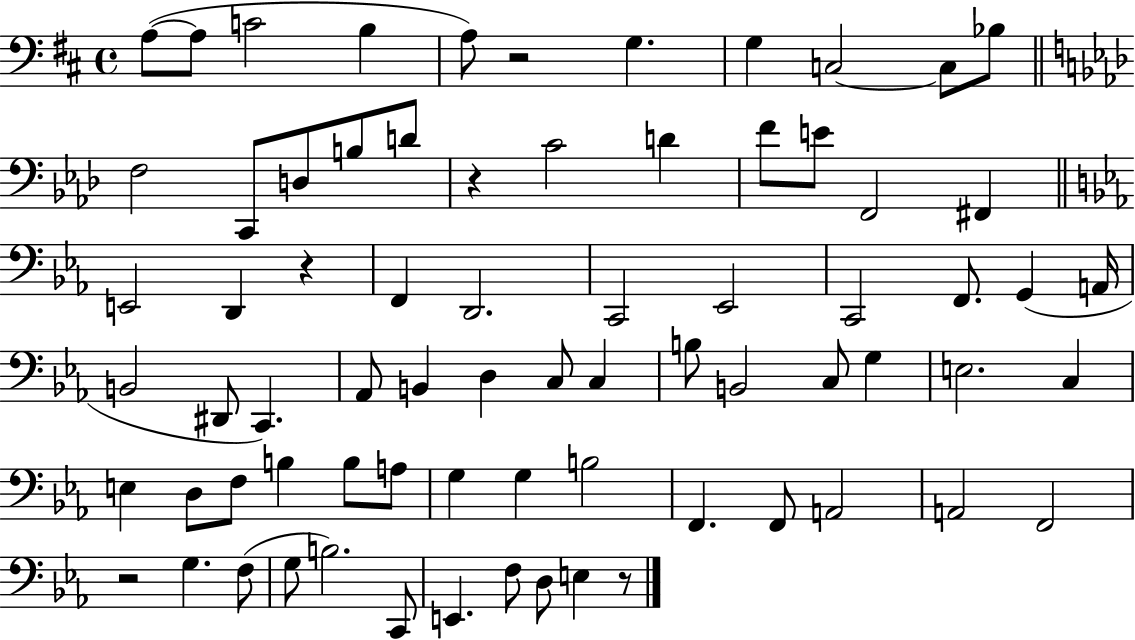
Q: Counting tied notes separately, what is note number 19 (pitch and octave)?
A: E4